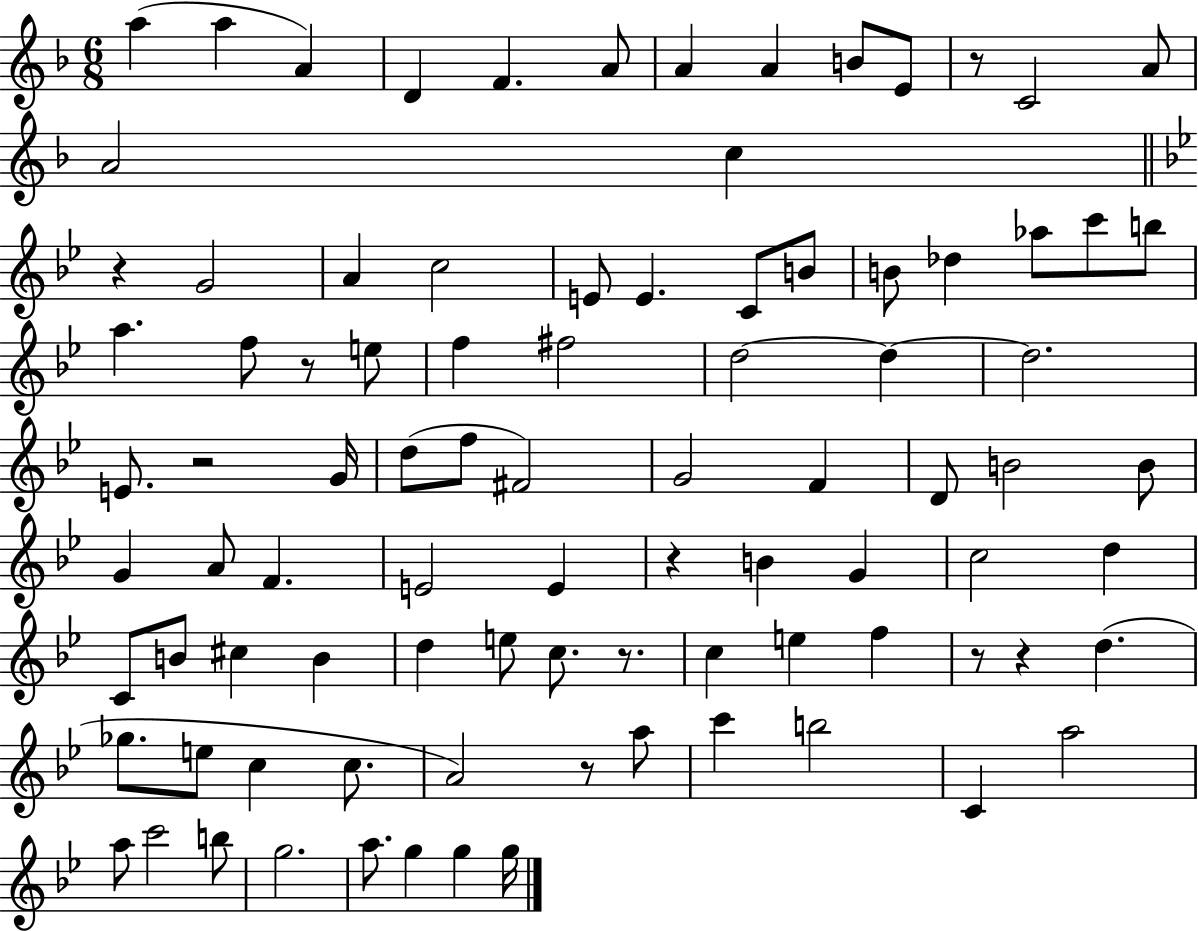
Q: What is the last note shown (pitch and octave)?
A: G5